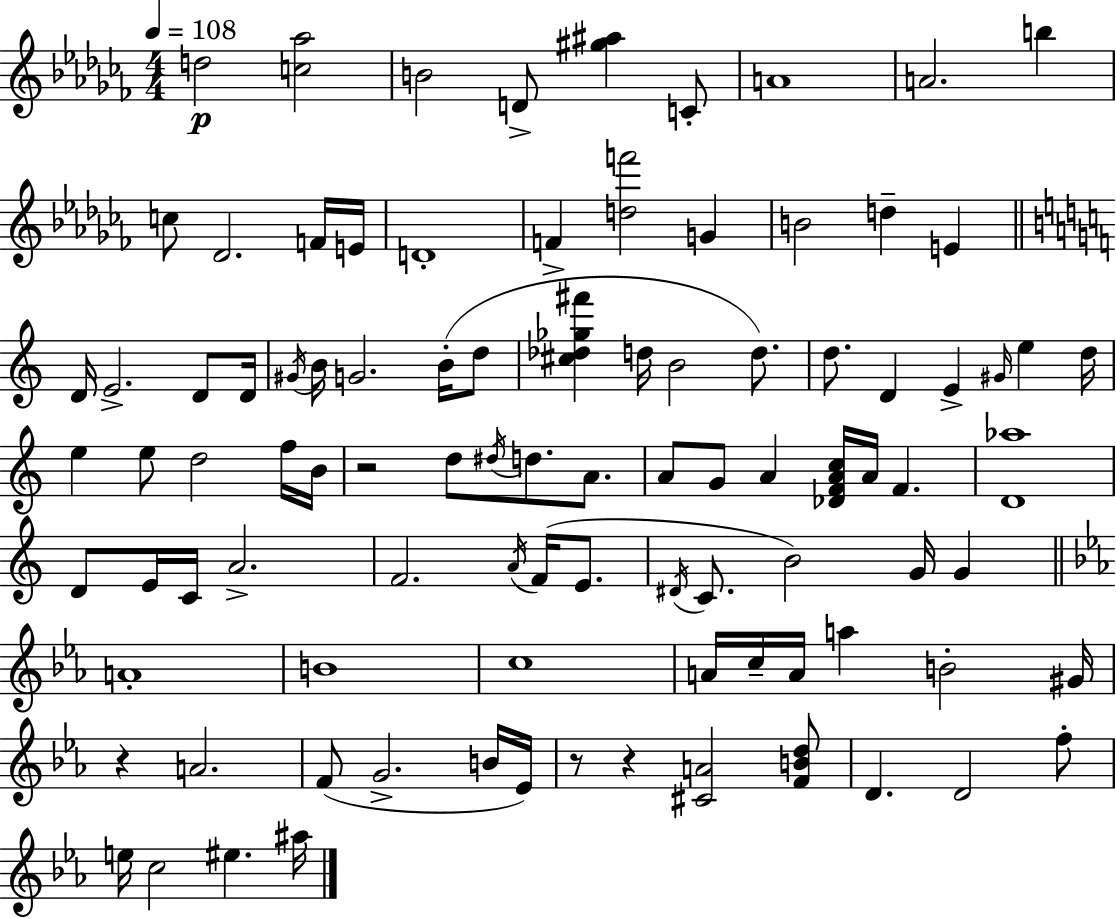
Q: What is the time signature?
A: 4/4